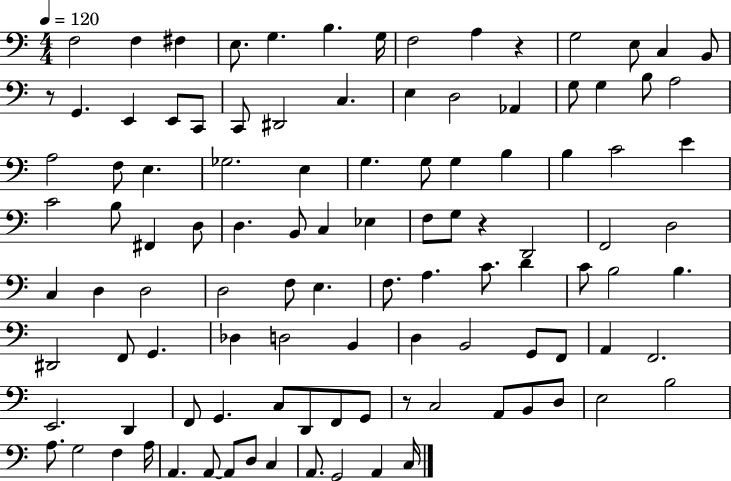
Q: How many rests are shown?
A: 4